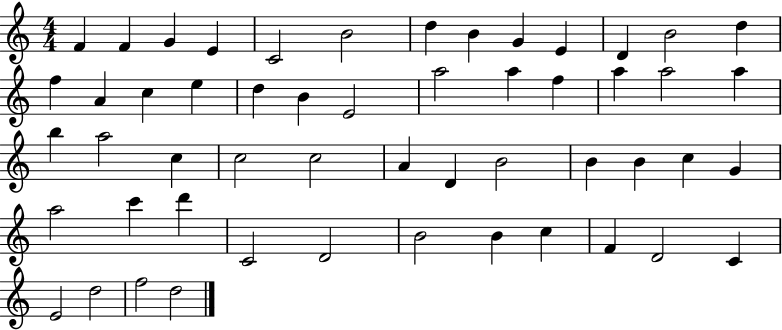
{
  \clef treble
  \numericTimeSignature
  \time 4/4
  \key c \major
  f'4 f'4 g'4 e'4 | c'2 b'2 | d''4 b'4 g'4 e'4 | d'4 b'2 d''4 | \break f''4 a'4 c''4 e''4 | d''4 b'4 e'2 | a''2 a''4 f''4 | a''4 a''2 a''4 | \break b''4 a''2 c''4 | c''2 c''2 | a'4 d'4 b'2 | b'4 b'4 c''4 g'4 | \break a''2 c'''4 d'''4 | c'2 d'2 | b'2 b'4 c''4 | f'4 d'2 c'4 | \break e'2 d''2 | f''2 d''2 | \bar "|."
}